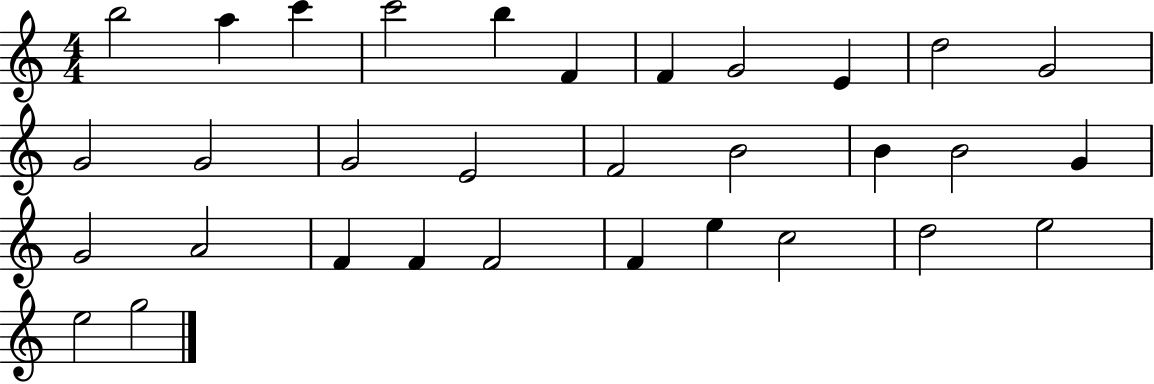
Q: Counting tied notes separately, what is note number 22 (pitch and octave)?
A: A4